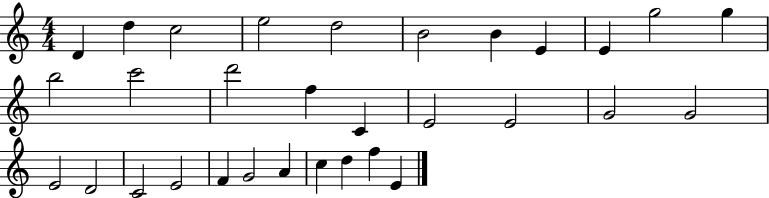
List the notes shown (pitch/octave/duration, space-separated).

D4/q D5/q C5/h E5/h D5/h B4/h B4/q E4/q E4/q G5/h G5/q B5/h C6/h D6/h F5/q C4/q E4/h E4/h G4/h G4/h E4/h D4/h C4/h E4/h F4/q G4/h A4/q C5/q D5/q F5/q E4/q